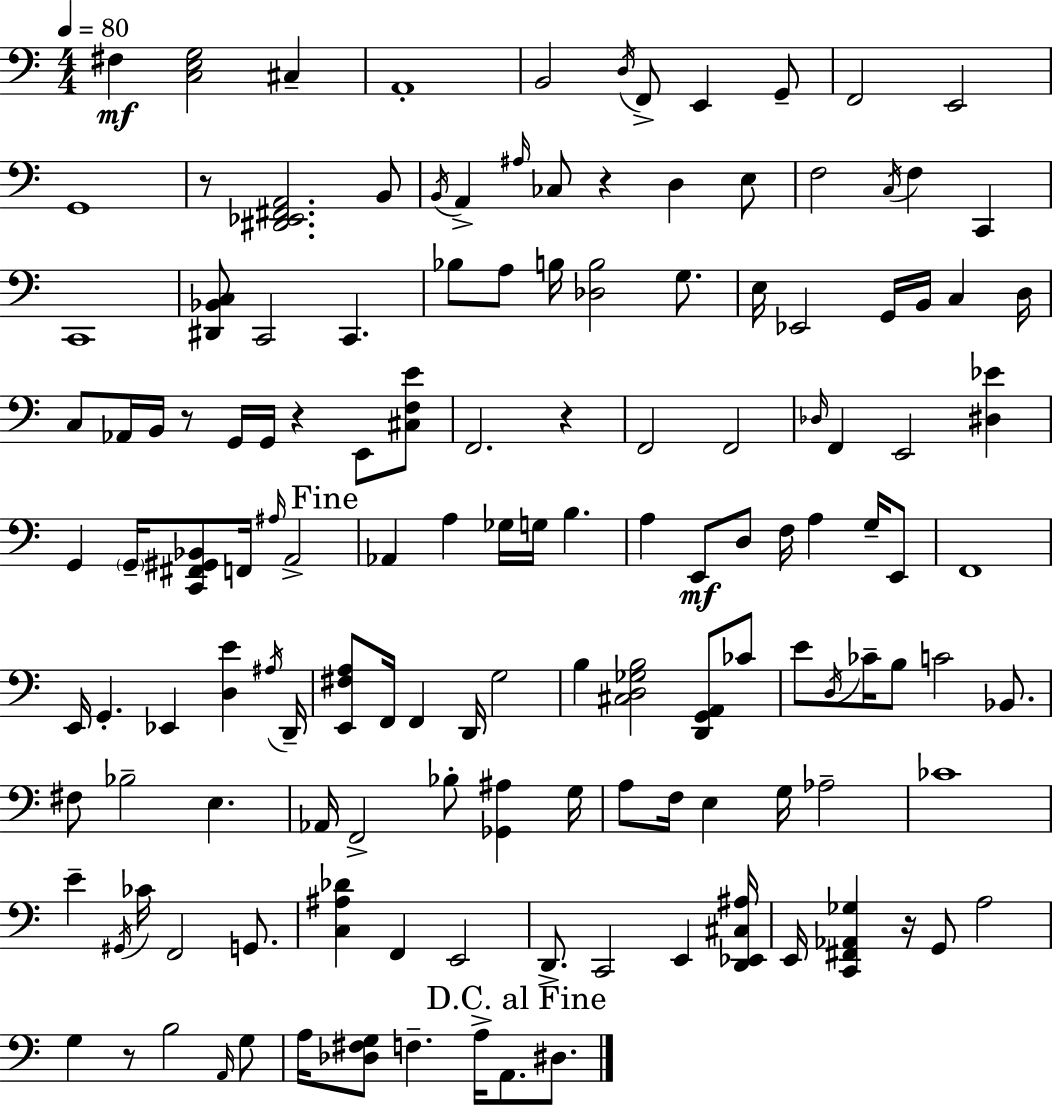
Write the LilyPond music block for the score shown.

{
  \clef bass
  \numericTimeSignature
  \time 4/4
  \key a \minor
  \tempo 4 = 80
  fis4\mf <c e g>2 cis4-- | a,1-. | b,2 \acciaccatura { d16 } f,8-> e,4 g,8-- | f,2 e,2 | \break g,1 | r8 <dis, ees, fis, a,>2. b,8 | \acciaccatura { b,16 } a,4-> \grace { ais16 } ces8 r4 d4 e8 | f2 \acciaccatura { c16 } f4 c,4 | \break c,1 | <dis, bes, c>8 c,2 c,4. | bes8 a8 b16 <des b>2 g8. | e16 ees,2 g,16 b,16 c4 d16 | \break c8 aes,16 b,16 r8 g,16 g,16 r4 e,8 <cis f e'>8 | f,2. r4 | f,2 f,2 | \grace { des16 } f,4 e,2 <dis ees'>4 | \break g,4 \parenthesize g,16-- <c, fis, gis, bes,>8 f,16 \grace { ais16 } a,2-> | \once \override Score.RehearsalMark.break-visibility = #begin-of-line-invisible \once \override Score.RehearsalMark.self-alignment-X = #RIGHT \mark "Fine" aes,4 a4 ges16 g16 b4. | a4 e,8\mf d8 f16 a4 g16-- e,8 | f,1 | \break e,16 g,4.-. ees,4 <d e'>4 \acciaccatura { ais16 } d,16-- | <e, fis a>8 f,16 f,4 d,16 g2 | b4 <cis d ges b>2 <d, g, a,>8 ces'8 | e'8 \acciaccatura { d16 } ces'16-- b8 c'2 bes,8. | \break fis8 bes2-- e4. | aes,16 f,2-> bes8-. <ges, ais>4 g16 | a8 f16 e4 g16 aes2-- | ces'1 | \break e'4-- \acciaccatura { gis,16 } ces'16 f,2 g,8. | <c ais des'>4 f,4 e,2 | d,8.-> c,2 e,4 <d, ees, cis ais>16 | e,16 <c, fis, aes, ges>4 r16 g,8 a2 | \break g4 r8 b2 \grace { a,16 } g8 | a16 <des fis g>8 f4.-- a16-> a,8. dis8. | \once \override Score.RehearsalMark.break-visibility = #begin-of-line-invisible \once \override Score.RehearsalMark.self-alignment-X = #RIGHT \mark "D.C. al Fine" \bar "|."
}